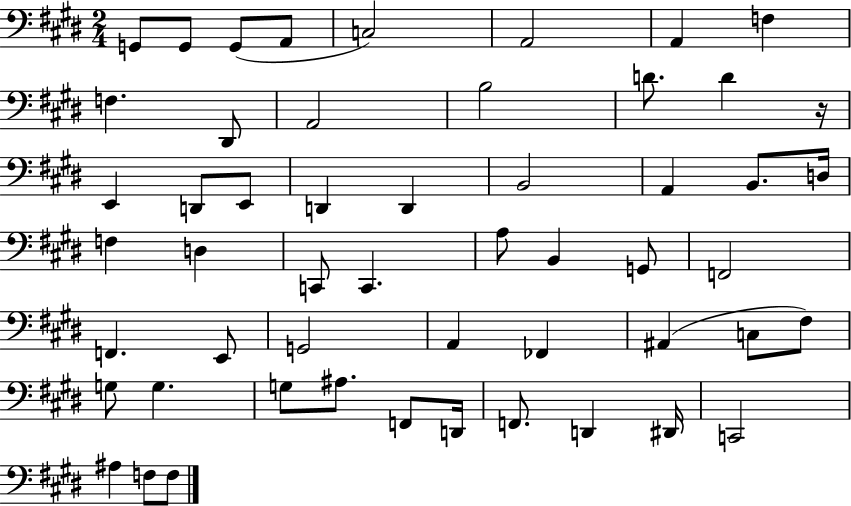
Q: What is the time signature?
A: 2/4